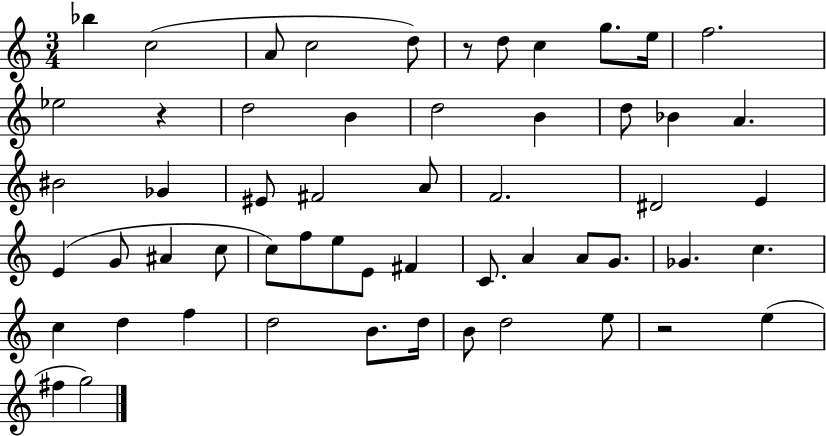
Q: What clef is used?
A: treble